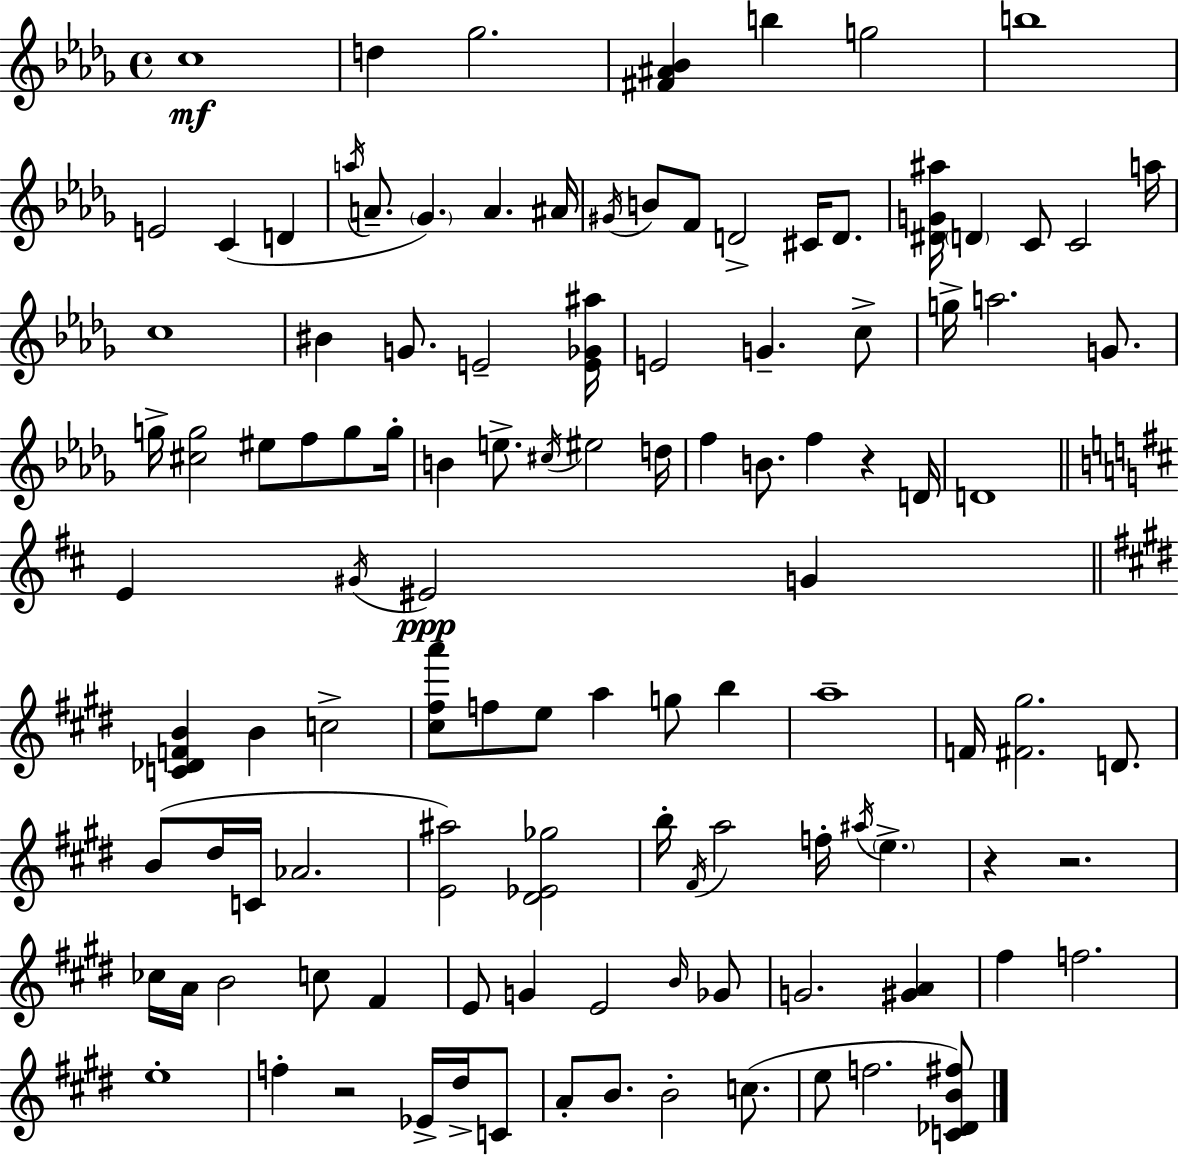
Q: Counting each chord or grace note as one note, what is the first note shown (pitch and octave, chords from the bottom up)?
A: C5